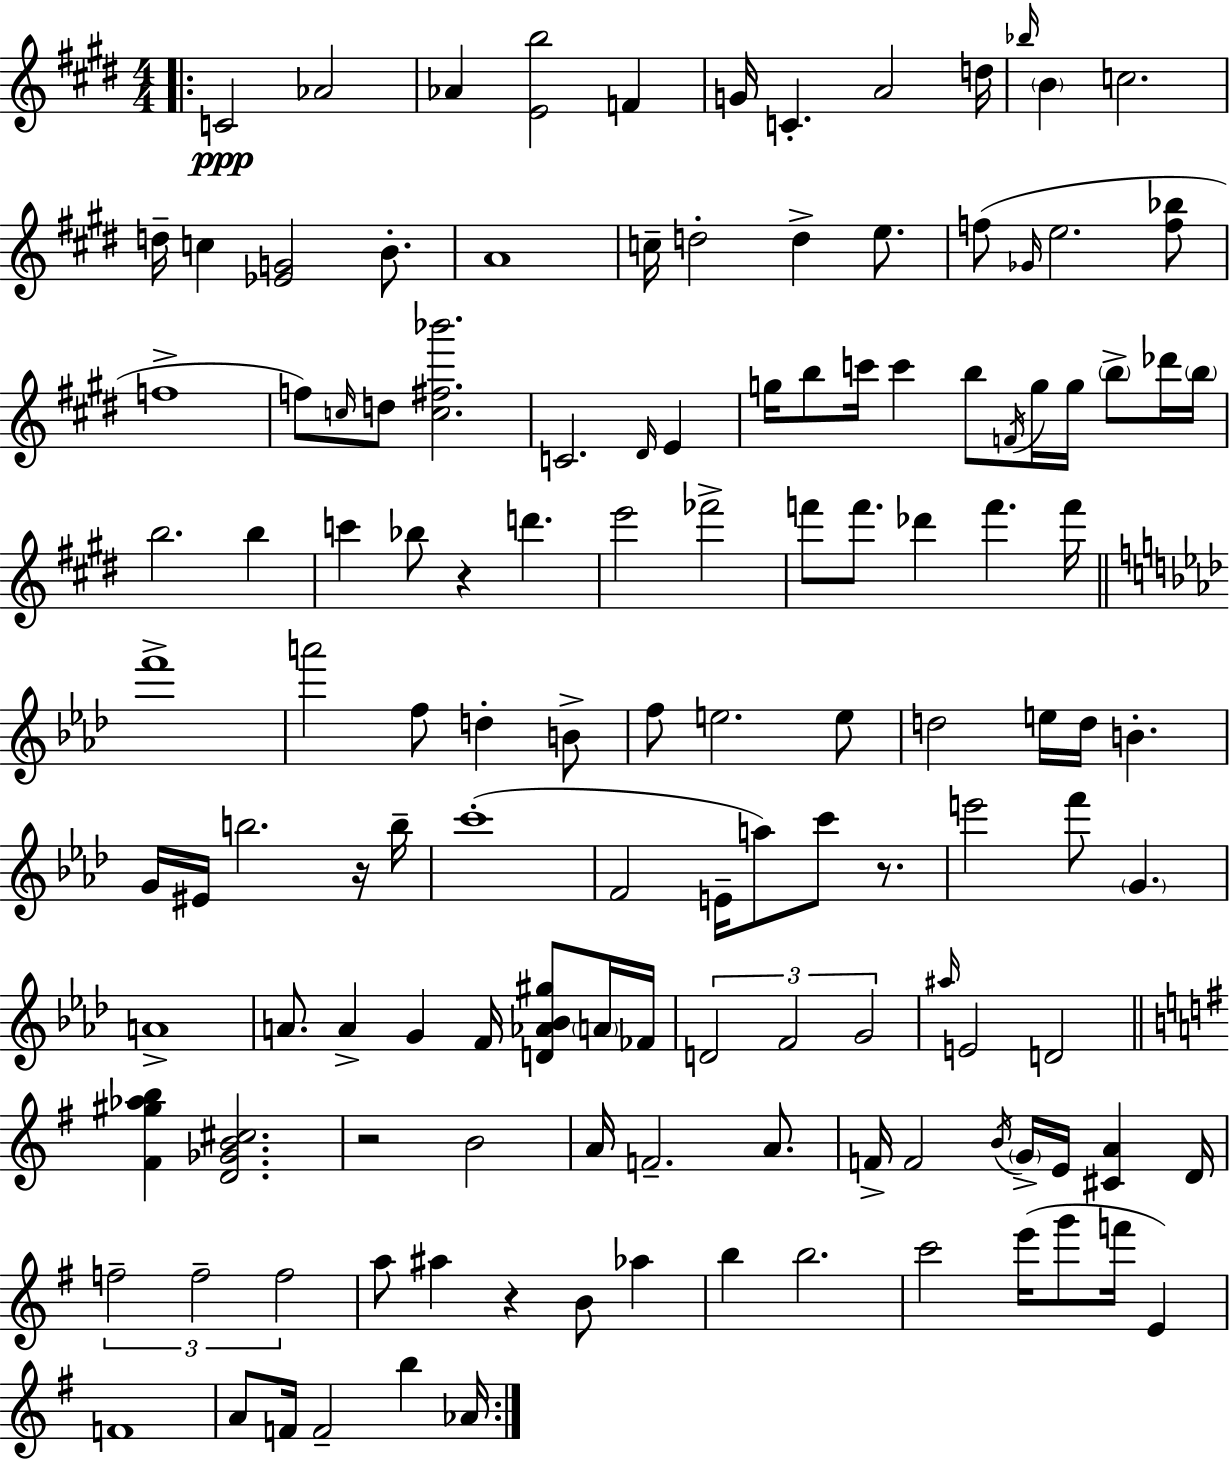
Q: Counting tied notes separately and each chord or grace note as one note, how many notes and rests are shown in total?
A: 132